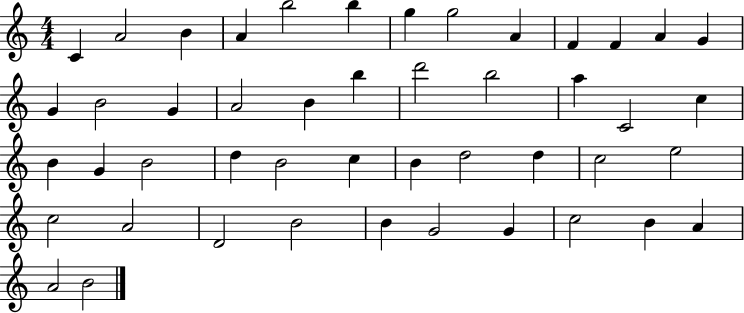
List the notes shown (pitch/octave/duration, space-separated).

C4/q A4/h B4/q A4/q B5/h B5/q G5/q G5/h A4/q F4/q F4/q A4/q G4/q G4/q B4/h G4/q A4/h B4/q B5/q D6/h B5/h A5/q C4/h C5/q B4/q G4/q B4/h D5/q B4/h C5/q B4/q D5/h D5/q C5/h E5/h C5/h A4/h D4/h B4/h B4/q G4/h G4/q C5/h B4/q A4/q A4/h B4/h